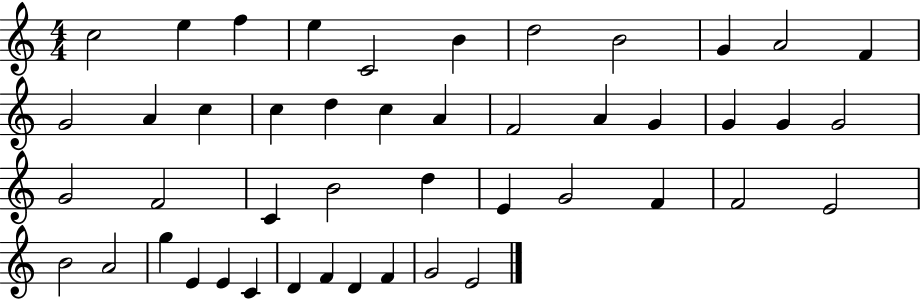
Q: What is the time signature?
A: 4/4